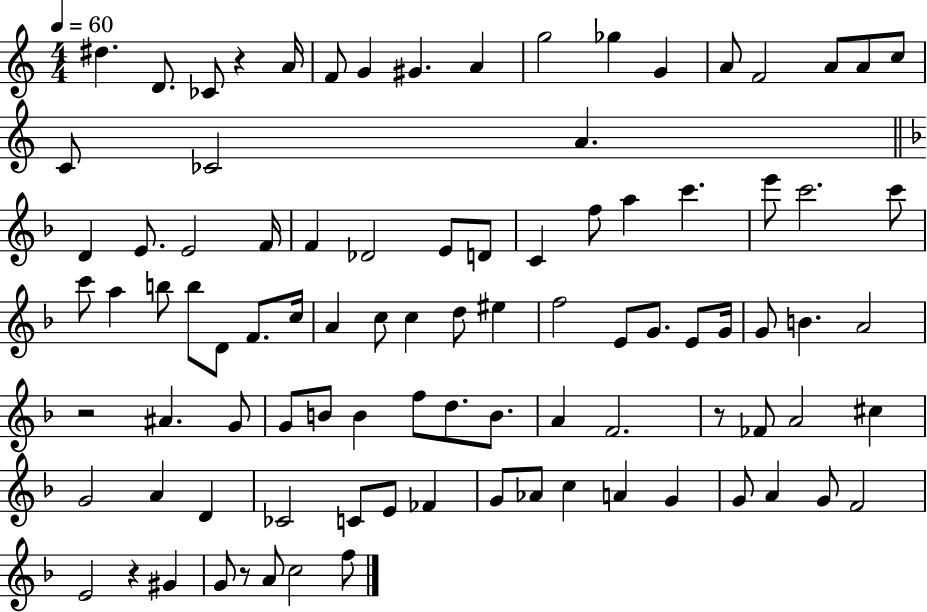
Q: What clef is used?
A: treble